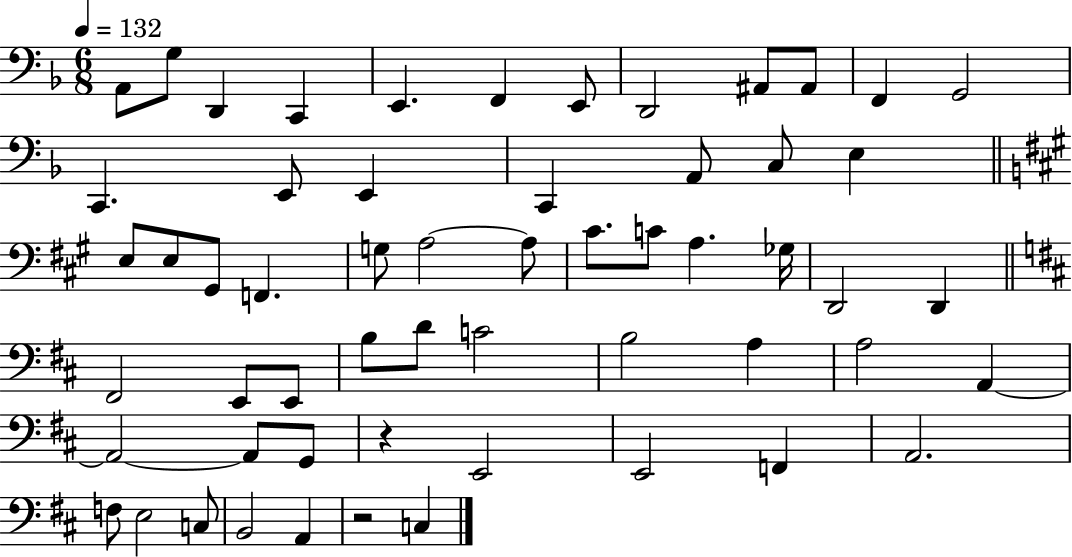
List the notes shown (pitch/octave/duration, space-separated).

A2/e G3/e D2/q C2/q E2/q. F2/q E2/e D2/h A#2/e A#2/e F2/q G2/h C2/q. E2/e E2/q C2/q A2/e C3/e E3/q E3/e E3/e G#2/e F2/q. G3/e A3/h A3/e C#4/e. C4/e A3/q. Gb3/s D2/h D2/q F#2/h E2/e E2/e B3/e D4/e C4/h B3/h A3/q A3/h A2/q A2/h A2/e G2/e R/q E2/h E2/h F2/q A2/h. F3/e E3/h C3/e B2/h A2/q R/h C3/q